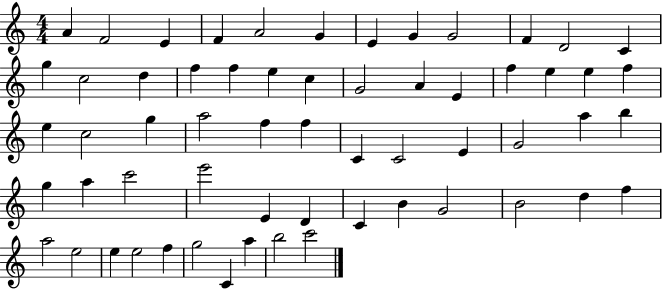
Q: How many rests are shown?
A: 0